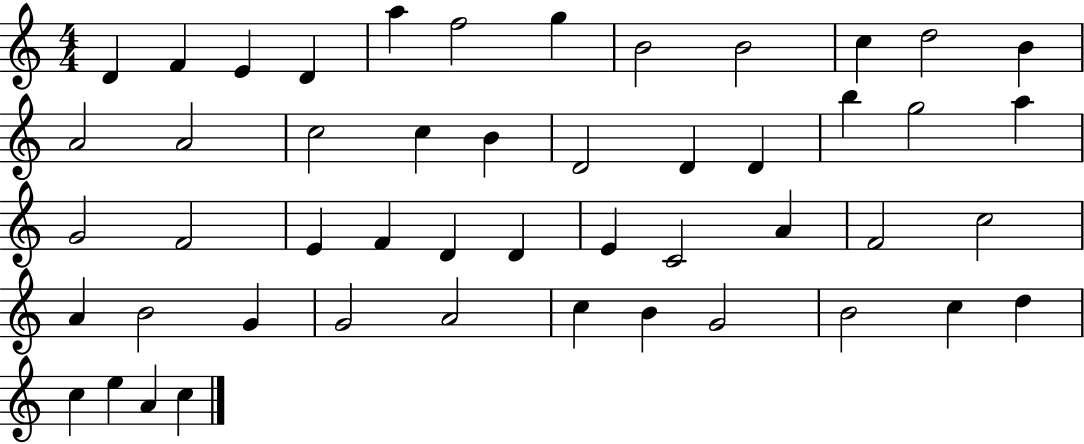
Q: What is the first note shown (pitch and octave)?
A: D4